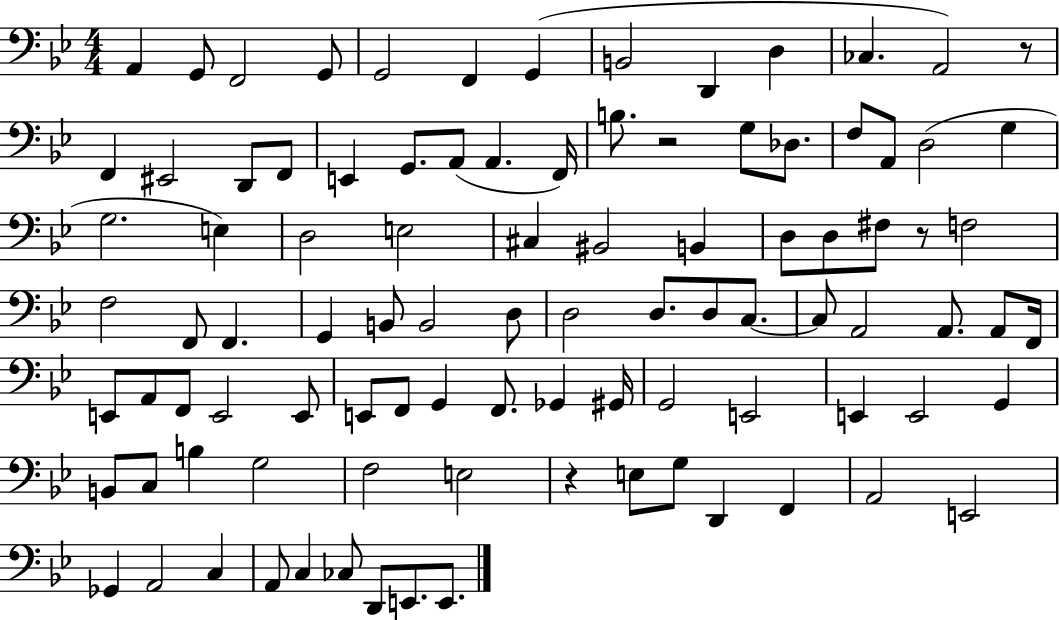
A2/q G2/e F2/h G2/e G2/h F2/q G2/q B2/h D2/q D3/q Cb3/q. A2/h R/e F2/q E#2/h D2/e F2/e E2/q G2/e. A2/e A2/q. F2/s B3/e. R/h G3/e Db3/e. F3/e A2/e D3/h G3/q G3/h. E3/q D3/h E3/h C#3/q B#2/h B2/q D3/e D3/e F#3/e R/e F3/h F3/h F2/e F2/q. G2/q B2/e B2/h D3/e D3/h D3/e. D3/e C3/e. C3/e A2/h A2/e. A2/e F2/s E2/e A2/e F2/e E2/h E2/e E2/e F2/e G2/q F2/e. Gb2/q G#2/s G2/h E2/h E2/q E2/h G2/q B2/e C3/e B3/q G3/h F3/h E3/h R/q E3/e G3/e D2/q F2/q A2/h E2/h Gb2/q A2/h C3/q A2/e C3/q Cb3/e D2/e E2/e. E2/e.